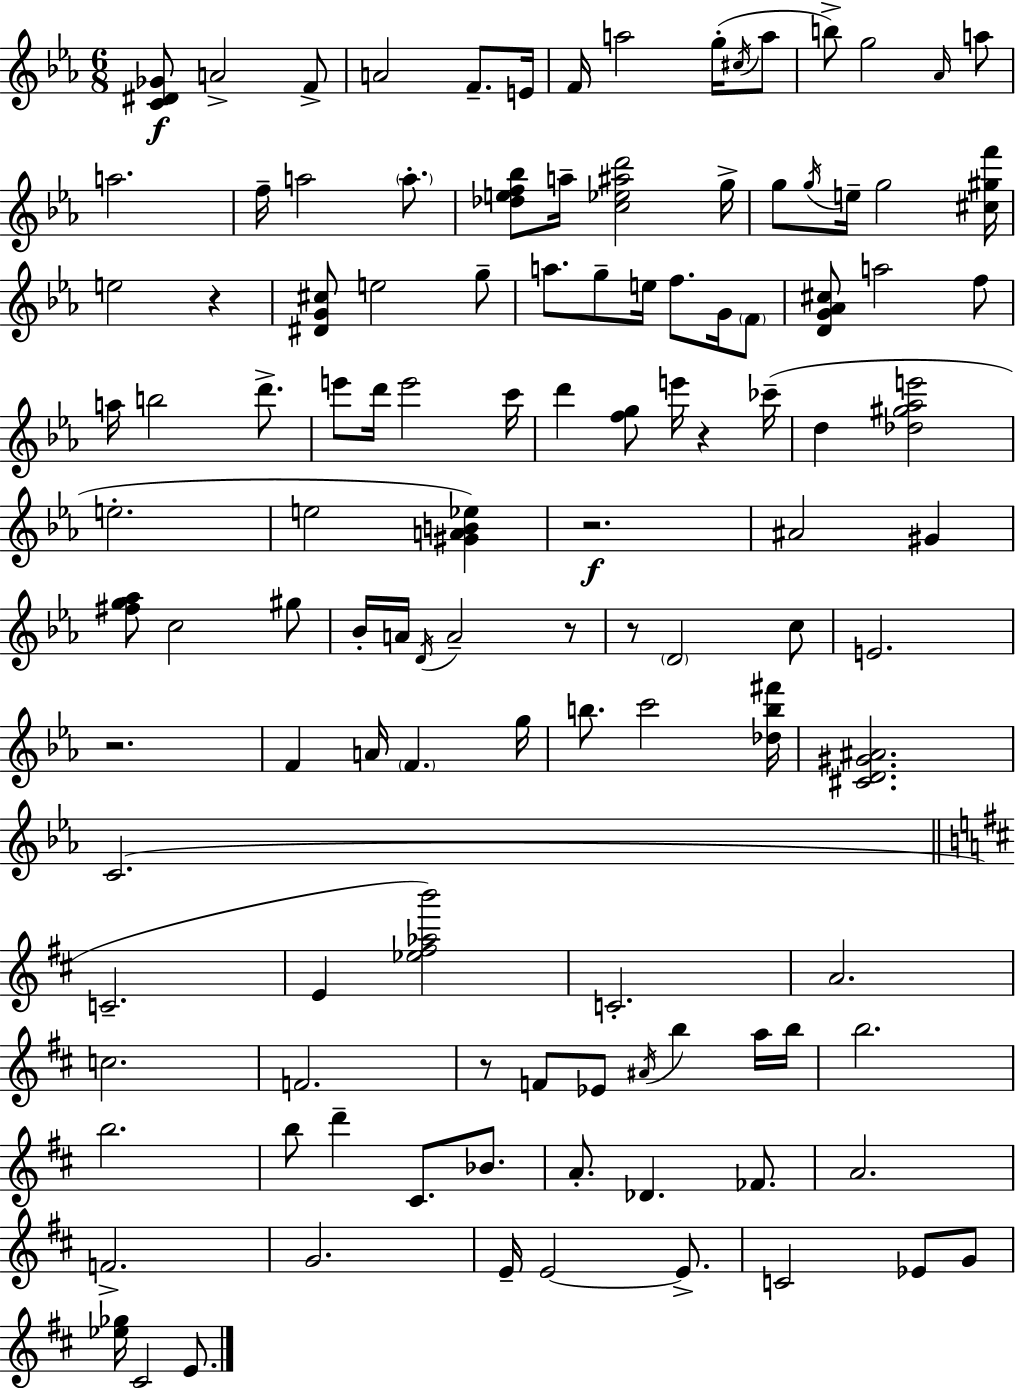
{
  \clef treble
  \numericTimeSignature
  \time 6/8
  \key ees \major
  <c' dis' ges'>8\f a'2-> f'8-> | a'2 f'8.-- e'16 | f'16 a''2 g''16-.( \acciaccatura { cis''16 } a''8 | b''8->) g''2 \grace { aes'16 } a''8 | \break a''2. | f''16-- a''2 \parenthesize a''8.-. | <des'' e'' f'' bes''>8 a''16-- <c'' ees'' ais'' d'''>2 g''16-> | g''8 \acciaccatura { g''16 } e''16-- g''2 <cis'' gis'' f'''>16 | \break e''2 r4 | <dis' g' cis''>8 e''2 g''8-- | a''8. g''8-- e''16 f''8. g'16 \parenthesize f'8 | <d' g' aes' cis''>8 a''2 f''8 | \break a''16 b''2 d'''8.-> | e'''8 d'''16 e'''2 c'''16 | d'''4 <f'' g''>8 e'''16 r4 ces'''16--( | d''4 <des'' gis'' aes'' e'''>2 | \break e''2.-. | e''2 <gis' a' b' ees''>4) | r2.\f | ais'2 gis'4 | \break <fis'' g'' aes''>8 c''2 gis''8 | bes'16-. a'16 \acciaccatura { d'16 } a'2-- r8 | r8 \parenthesize d'2 c''8 | e'2. | \break r2. | f'4 a'16 \parenthesize f'4. g''16 | b''8. c'''2 <des'' b'' fis'''>16 | <cis' d' gis' ais'>2. | \break c'2.( | \bar "||" \break \key d \major c'2.-- | e'4 <ees'' fis'' aes'' b'''>2) | c'2.-. | a'2. | \break c''2. | f'2. | r8 f'8 ees'8 \acciaccatura { ais'16 } b''4 a''16 b''16 | b''2. | \break b''2. | b''8 d'''4-- cis'8. bes'8. | a'8.-. des'4. fes'8. | a'2. | \break f'2.-> | g'2. | e'16-- e'2~ e'8.-> | c'2 ees'8 g'8 | \break <ees'' ges''>16 cis'2 e'8. | \bar "|."
}